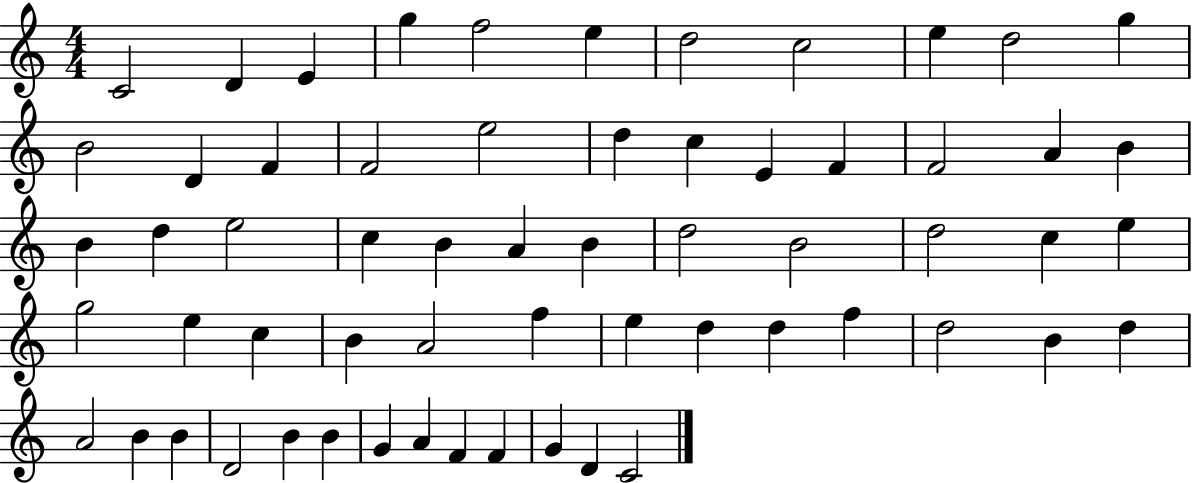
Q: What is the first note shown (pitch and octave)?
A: C4